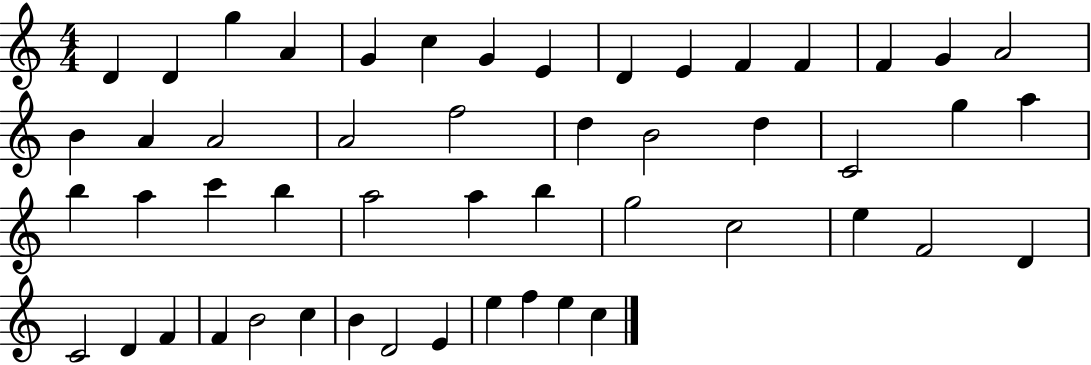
D4/q D4/q G5/q A4/q G4/q C5/q G4/q E4/q D4/q E4/q F4/q F4/q F4/q G4/q A4/h B4/q A4/q A4/h A4/h F5/h D5/q B4/h D5/q C4/h G5/q A5/q B5/q A5/q C6/q B5/q A5/h A5/q B5/q G5/h C5/h E5/q F4/h D4/q C4/h D4/q F4/q F4/q B4/h C5/q B4/q D4/h E4/q E5/q F5/q E5/q C5/q